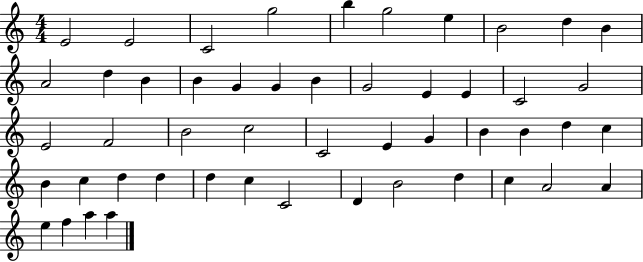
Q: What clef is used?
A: treble